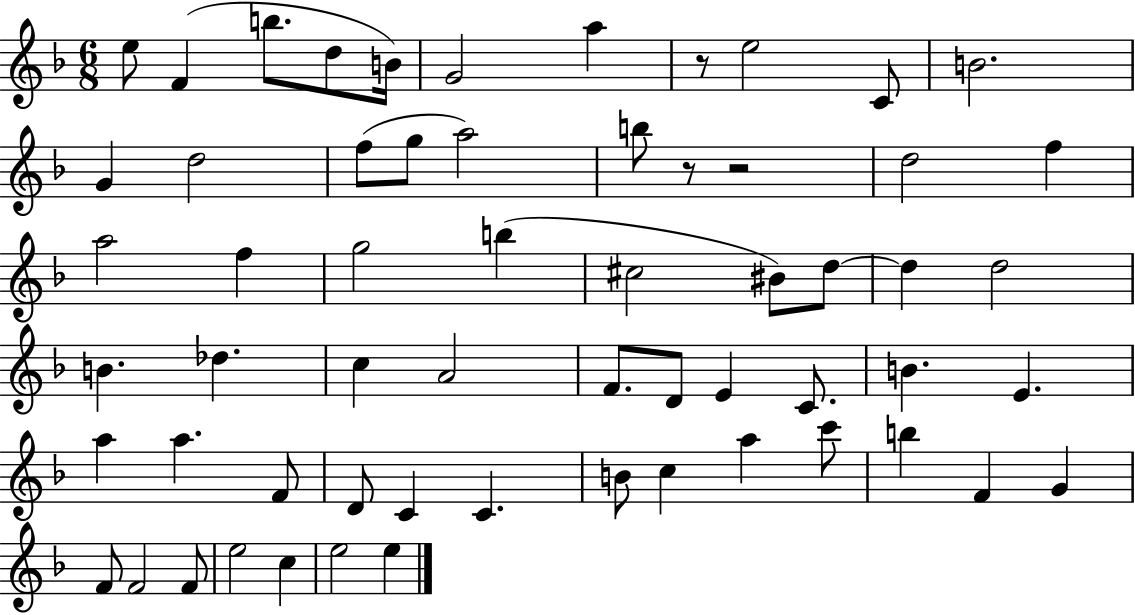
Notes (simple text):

E5/e F4/q B5/e. D5/e B4/s G4/h A5/q R/e E5/h C4/e B4/h. G4/q D5/h F5/e G5/e A5/h B5/e R/e R/h D5/h F5/q A5/h F5/q G5/h B5/q C#5/h B#4/e D5/e D5/q D5/h B4/q. Db5/q. C5/q A4/h F4/e. D4/e E4/q C4/e. B4/q. E4/q. A5/q A5/q. F4/e D4/e C4/q C4/q. B4/e C5/q A5/q C6/e B5/q F4/q G4/q F4/e F4/h F4/e E5/h C5/q E5/h E5/q